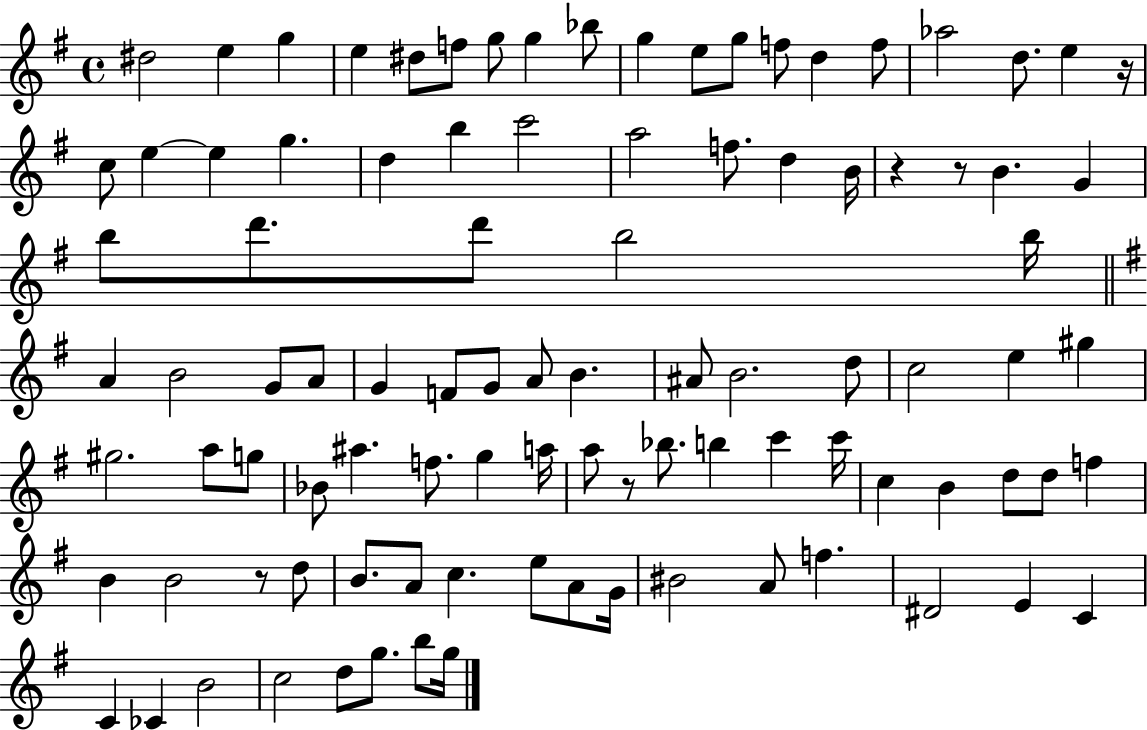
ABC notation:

X:1
T:
M:C
L:1/8
K:G
^d4 e2 g2 | e2 ^d =f g g2 _b | g2 e g =f d2 =f | _a4 d3/2 e2 z/2 |
c e2- e2 g3 | d2 b2 c'4 | a4 =f3/2 d2 B/2 | z2 z B3 G2 |
b d'3/2 d' b4 b/2 ||
K:Em
A2 B4 G A | G2 =F G A B3 | ^A B6 d | c4 e2 ^g2 |
^g6 a =g | _B ^a3 =f3/2 g2 =a/2 | a z _b3/2 =b2 c'2 c'/2 | c2 B2 d d =f2 |
B2 B4 z d | B3/2 A c3 e A G/2 | ^B4 A =f3 | ^D4 E2 C2 |
C2 _C2 B4 | c4 d g3/2 b g/2 |]